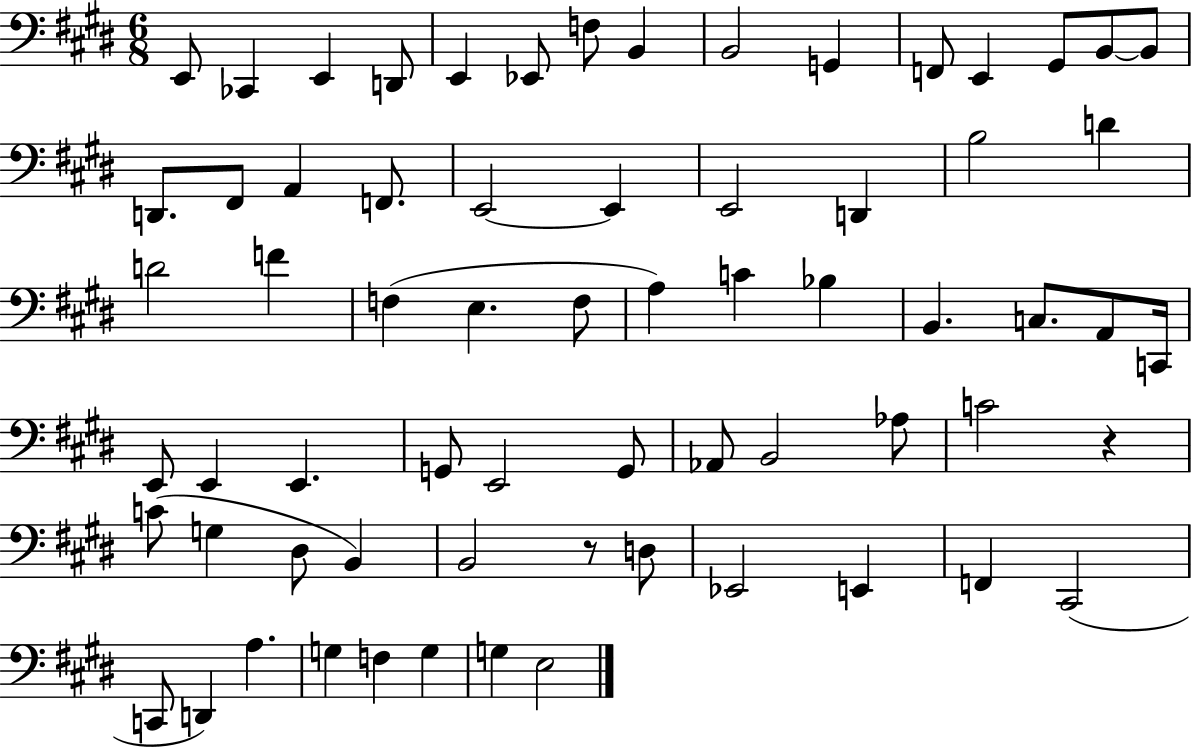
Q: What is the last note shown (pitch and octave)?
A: E3